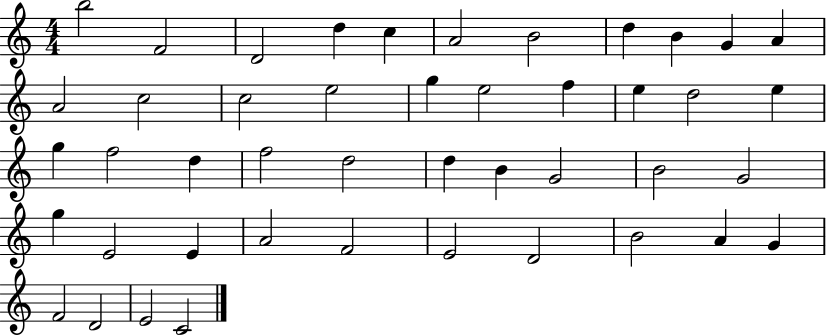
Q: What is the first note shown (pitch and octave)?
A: B5